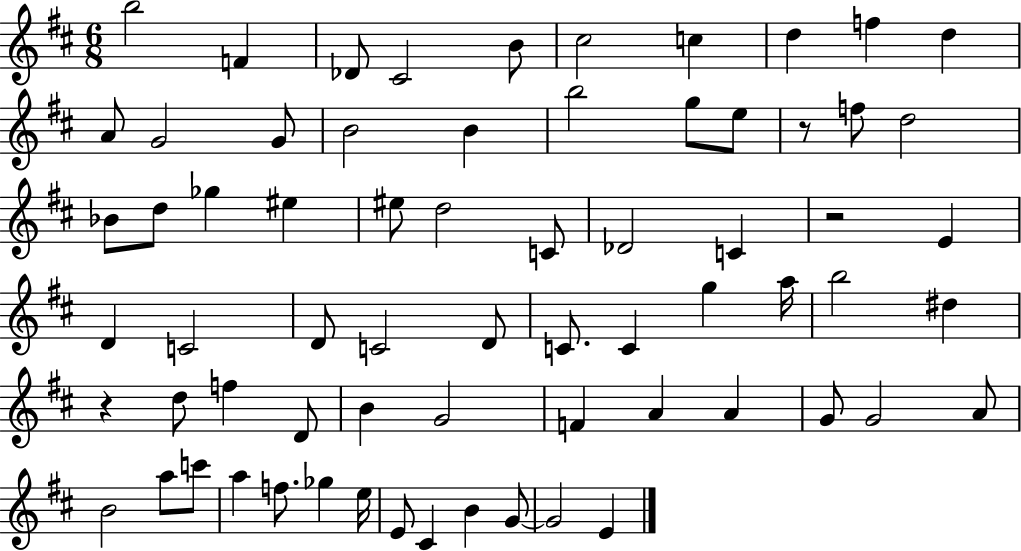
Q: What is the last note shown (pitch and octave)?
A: E4